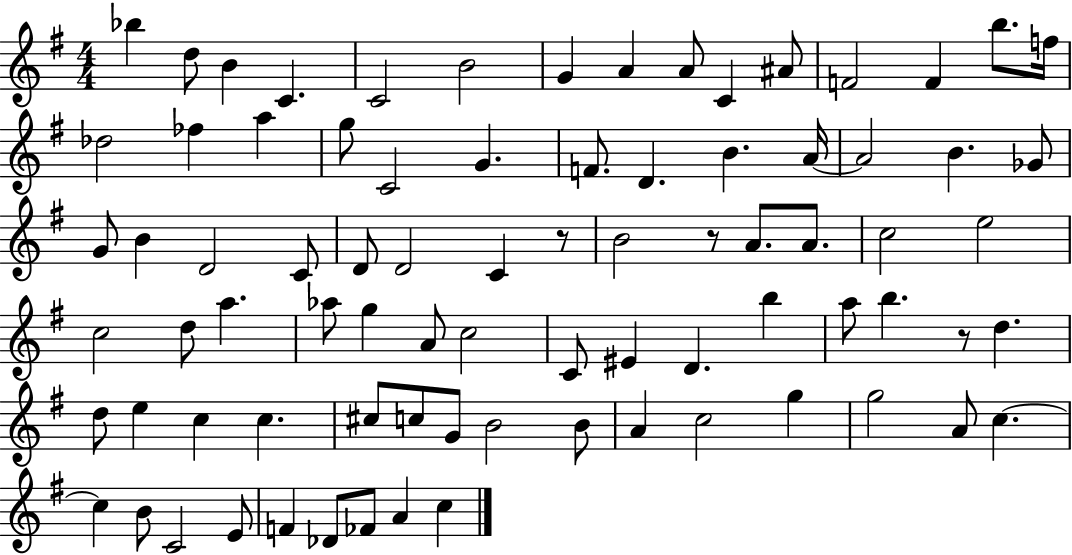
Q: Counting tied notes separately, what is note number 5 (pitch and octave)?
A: C4